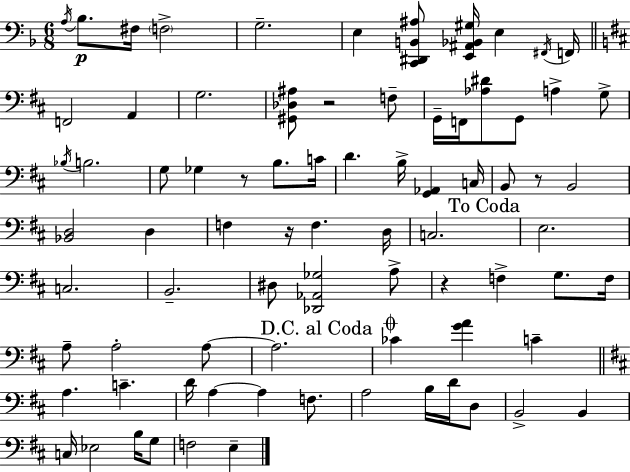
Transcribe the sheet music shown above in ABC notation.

X:1
T:
M:6/8
L:1/8
K:F clef=bass
{/A,/2} !p!B,3/2 ^F,/2 !accent!=F,4 | !tenuto!G,6 | E,2 [C,,^D,,=B,,^A,] [E,,^A,,_B,,^G,]/2 E,2 {/^F,,/2} =F,,/2 ||
K:D clef=bass
=F,,4 A,,2 | G,6 | [^G,,_D,^A,] z4 !tenuto!=F, | !tenuto!G,,/2 =F,,/2 [_A,^D] G,, !accent!=A,2 !accent!G, |
{/_B,/2} =B,6 | G, _G,2 z B,3/2 =C/2 | D3 !accent!B,/2 [G,,_A,,]2 =C,/2 | B,, z B,,4 |
[_B,,D,]4 D,2 | =F,2 z/2 =F,3 D,/2 | =C,6 "^To Coda"| E,6 |
=C,6 | !tenuto!B,,6 | ^D, [_D,,_A,,_G,]4 !accent!=A, | z2 !accent!=F,2 G,3/2 =F,/2 |
!tenuto!A, .A,4 A,- | A,6 "^D.C. al Coda"| !coda!_C2 [GA]2 !tenuto!=C2 ||
K:D clef=bass
A,3 !tenuto!=C3 | D/2 A,2- A,2 =F,3/2 | A,4 B,/2 D/2 D, | !accent!B,,4 B,,2 |
=C,/2 _E,4 B,/2 G, | =F,4 !tenuto!E,2 |]